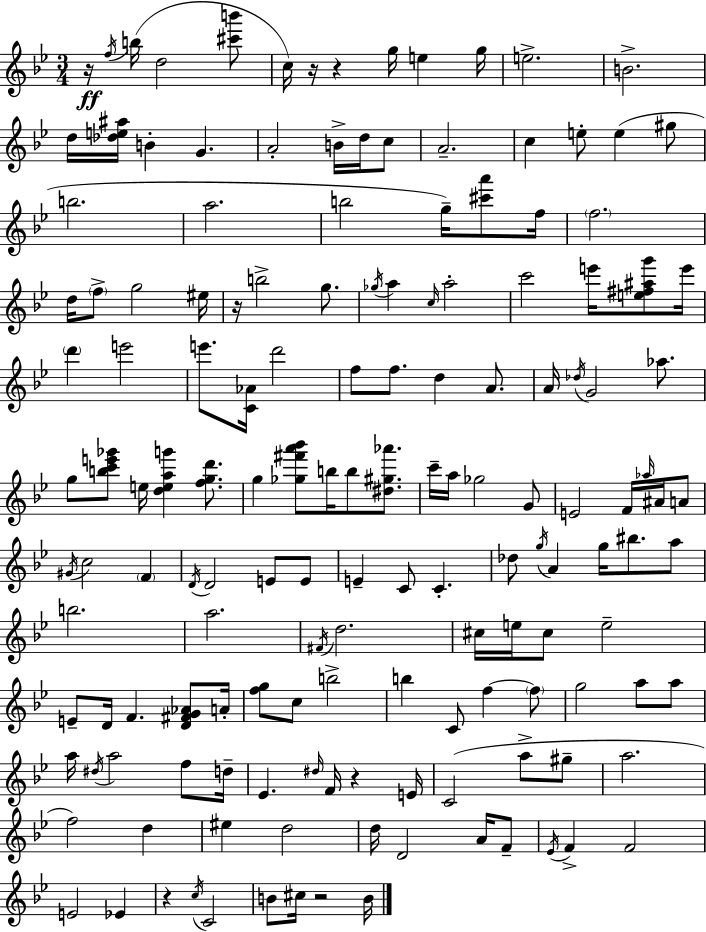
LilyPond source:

{
  \clef treble
  \numericTimeSignature
  \time 3/4
  \key g \minor
  r16\ff \acciaccatura { f''16 }( b''16 d''2 <cis''' b'''>8 | c''16) r16 r4 g''16 e''4 g''16 | e''2.-> | b'2.-> | \break d''16 <des'' e'' ais''>16 b'4-. g'4. | a'2-. b'16-> d''16 c''8 | a'2.-- | c''4 e''8-. e''4( gis''8 | \break b''2. | a''2. | b''2 g''16--) <cis''' a'''>8 f''16 | \parenthesize f''2. | \break d''16 \parenthesize f''8-> g''2 eis''16 | r16 b''2-> g''8. | \acciaccatura { ges''16 } a''4 \grace { c''16 } a''2-. | c'''2 e'''16 <e'' fis'' ais'' g'''>8 e'''16 | \break \parenthesize d'''4 e'''2 | e'''8. <c' aes'>16 d'''2 | f''8 f''8. d''4 a'8. | a'16 \acciaccatura { des''16 } g'2 aes''8. | \break g''8 <b'' c''' e''' ges'''>8 e''16 <d'' e'' a'' g'''>4 <f'' g'' d'''>8. | g''4 <ges'' fis''' a''' bes'''>8 b''16 b''8 <dis'' gis'' aes'''>8. | c'''16-- a''16 ges''2 g'8 | e'2 f'16 \grace { aes''16 } ais'16 a'8 | \break \acciaccatura { gis'16 } c''2 \parenthesize f'4 | \acciaccatura { d'16 } d'2 e'8 e'8 | e'4-- c'8 c'4.-. | des''8 \acciaccatura { g''16 } a'4 g''16 bis''8. a''8 | \break b''2. | a''2. | \acciaccatura { fis'16 } d''2. | cis''16 e''16 cis''8 e''2-- | \break e'8-- d'16 f'4. <d' fis' g' aes'>8 a'16-. | <f'' g''>8 c''8 b''2-> | b''4 c'8 f''4~ \parenthesize f''8 | g''2 a''8 a''8 | \break a''16 \acciaccatura { dis''16 } a''2 f''8 d''16-- | ees'4. \grace { dis''16 } f'16 r4 e'16 | c'2( a''8-> gis''8-- | a''2. | \break f''2) d''4 | eis''4 d''2 | d''16 d'2 a'16 f'8-- | \acciaccatura { ees'16 } f'4-> f'2 | \break e'2 ees'4 | r4 \acciaccatura { c''16 } c'2 | b'8 cis''16 r2 b'16 | \bar "|."
}